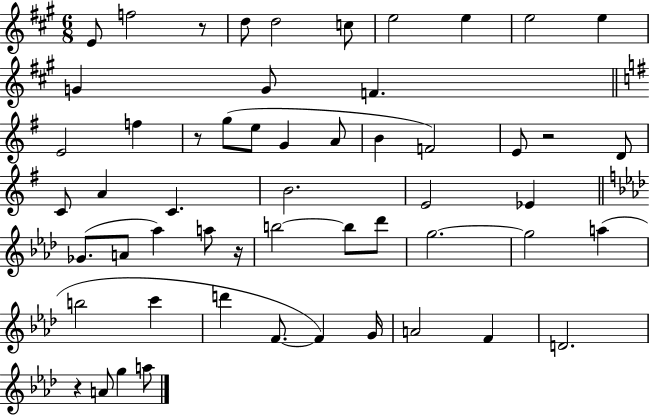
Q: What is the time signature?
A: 6/8